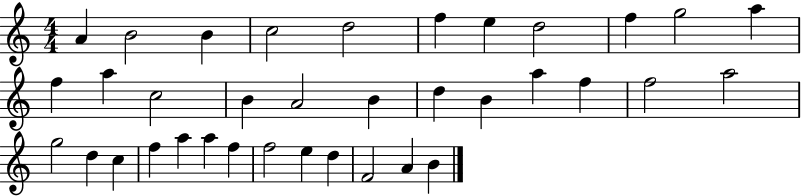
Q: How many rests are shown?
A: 0